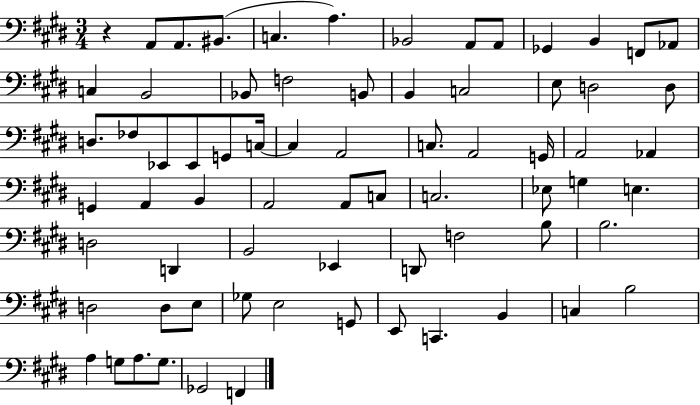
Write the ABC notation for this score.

X:1
T:
M:3/4
L:1/8
K:E clef=bass
z2 A,, A,,3/2 (^B,,3/2 | =C,3 A,3) | _B,,4 A,, A,, | _G,,2 B,,2 =F,, _A,, |
=C,2 B,,4 | _B,, =F,4 =B,, | B,,2 =C,4 | E, =D,4 =D, |
=D,3/2 _F, _E,, _E,, =G,, =C,/2- | =C,2 A,,4 | =C,3/2 A,,4 =G,,/2 | A,,4 _A,,2 |
=G,,2 A,,2 B,,2 | A,,4 A,, =C, | =C,6 | _E, =G,2 =E,3 |
=D,4 =D,,2 | B,,4 _E,,2 | =D,, =F,4 B, | B,6 |
=D,4 =D, E, | _G, E,4 =G,, | E,, =C,,3 B,,2 | =C,2 B,4 |
A,2 =G, A,3/2 =G,3/2 | _G,,4 =F,,2 |]